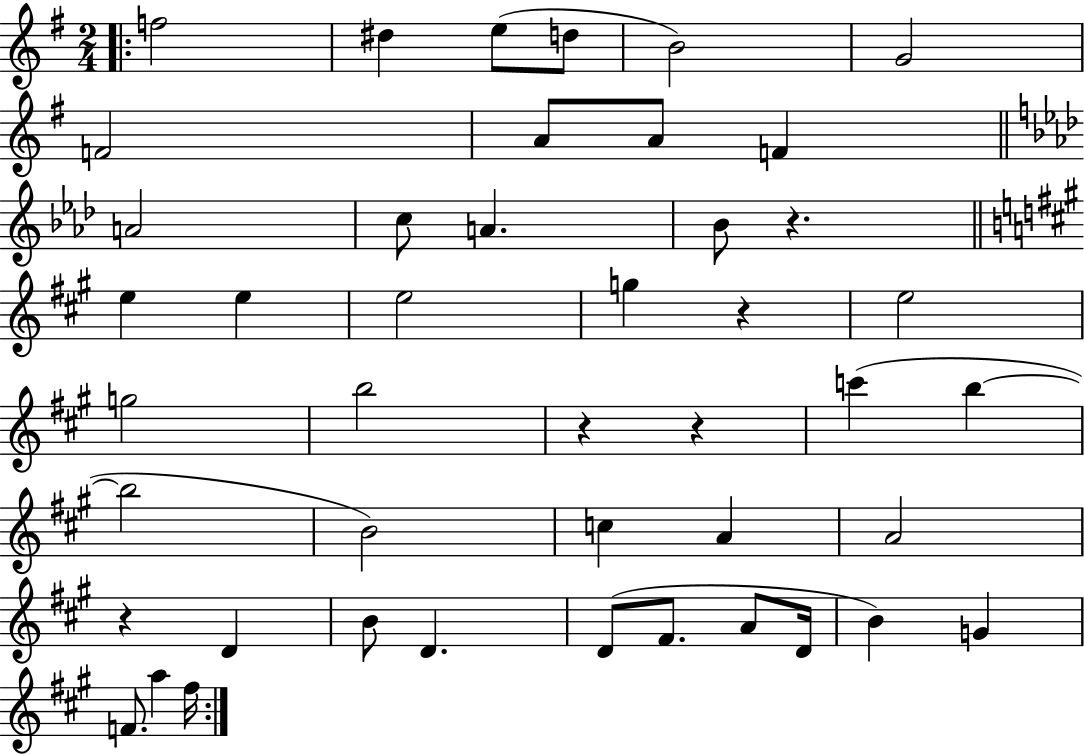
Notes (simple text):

F5/h D#5/q E5/e D5/e B4/h G4/h F4/h A4/e A4/e F4/q A4/h C5/e A4/q. Bb4/e R/q. E5/q E5/q E5/h G5/q R/q E5/h G5/h B5/h R/q R/q C6/q B5/q B5/h B4/h C5/q A4/q A4/h R/q D4/q B4/e D4/q. D4/e F#4/e. A4/e D4/s B4/q G4/q F4/e. A5/q F#5/s